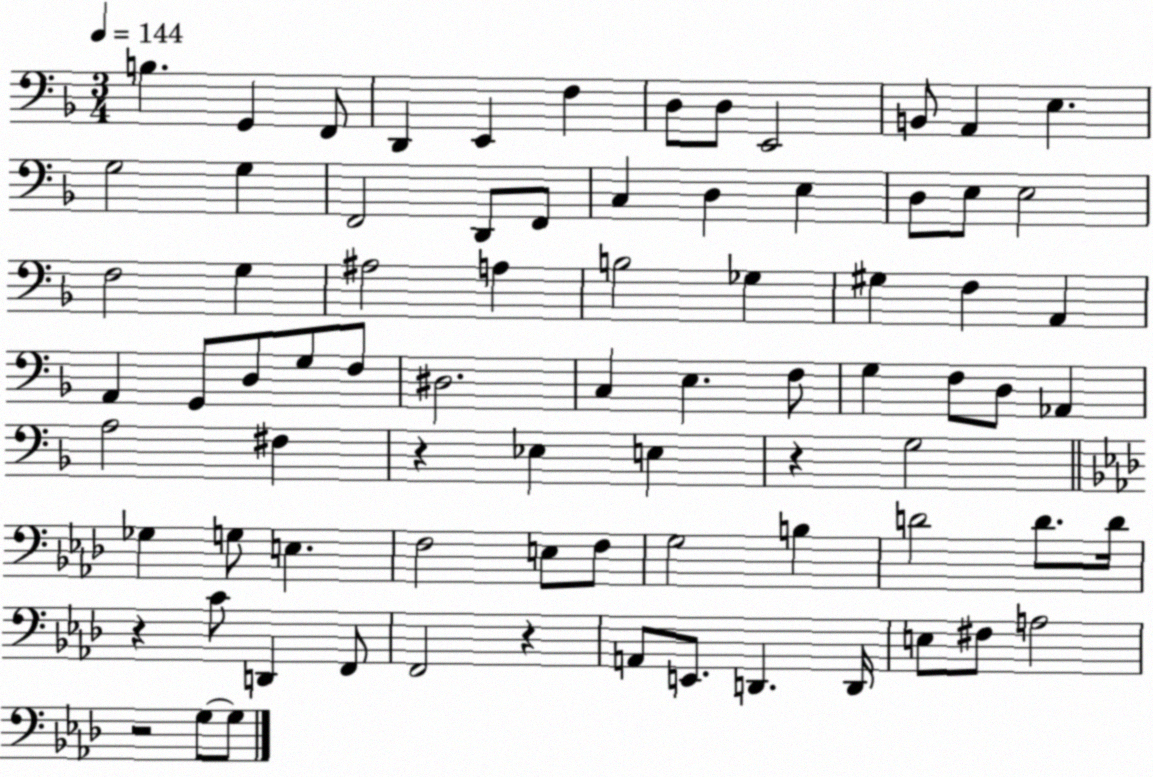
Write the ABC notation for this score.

X:1
T:
M:3/4
L:1/8
Q:1/4=144
K:F clef=bass
=B,3 G,,2 F,, | D,,2 E,,2 F,2 | D, D, E,,4 | =B,, A,,2 E,3 |
G,4 G,2 | F,,4 D,, F,, | C,2 D,2 E,2 | D, E, E,4 |
F,4 G,2 | ^A,4 =A,2 | =B,4 _G,2 | ^G,2 F,2 A,,2 |
A,,2 G,, D, G, F, | ^D,6 | C,2 E,3 F, | G,2 F, D, _A,,2 |
A,4 ^F,2 | z2 _E,2 =E,2 | z2 G,4 ||
K:Fm clef=bass
_G,2 =G, =E,3 | F,4 =E, F, | G,4 =B,2 | =D4 =D3/2 =D/2 |
z2 C =D,,2 F,, | F,,4 z2 | =A,, =E,,3/2 =D,,3 =D,,/2 | =E, ^F, =A,4 |
z4 G,- G, |]